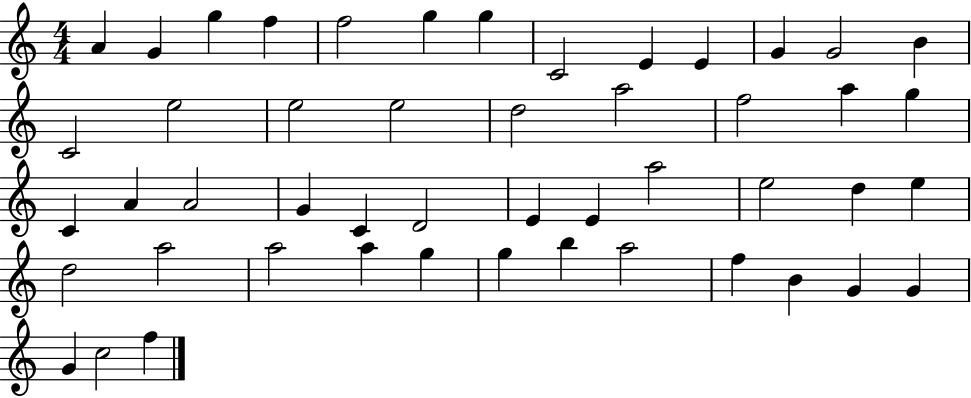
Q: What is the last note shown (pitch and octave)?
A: F5